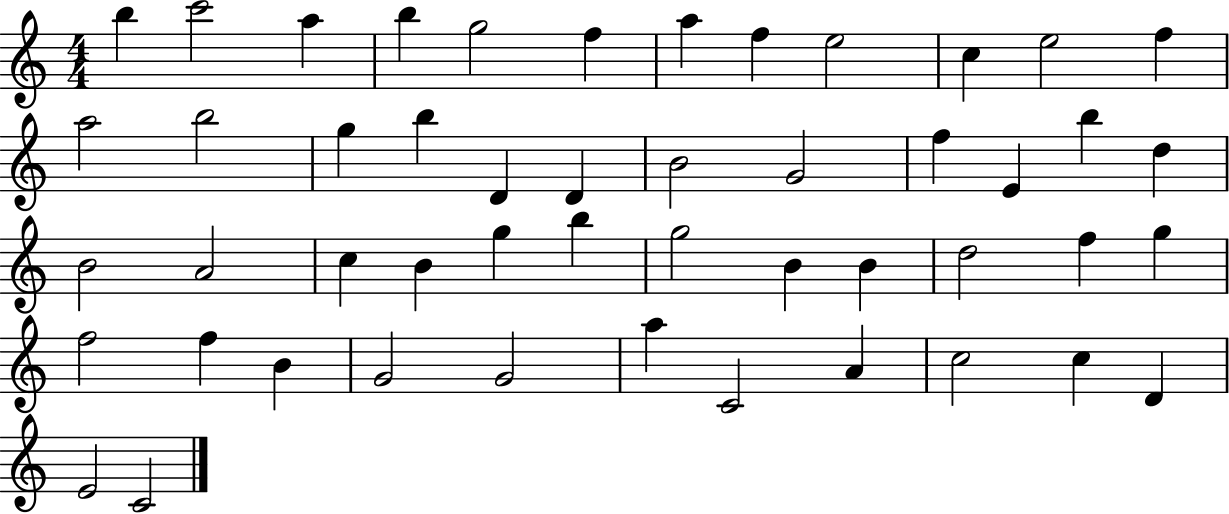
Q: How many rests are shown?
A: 0